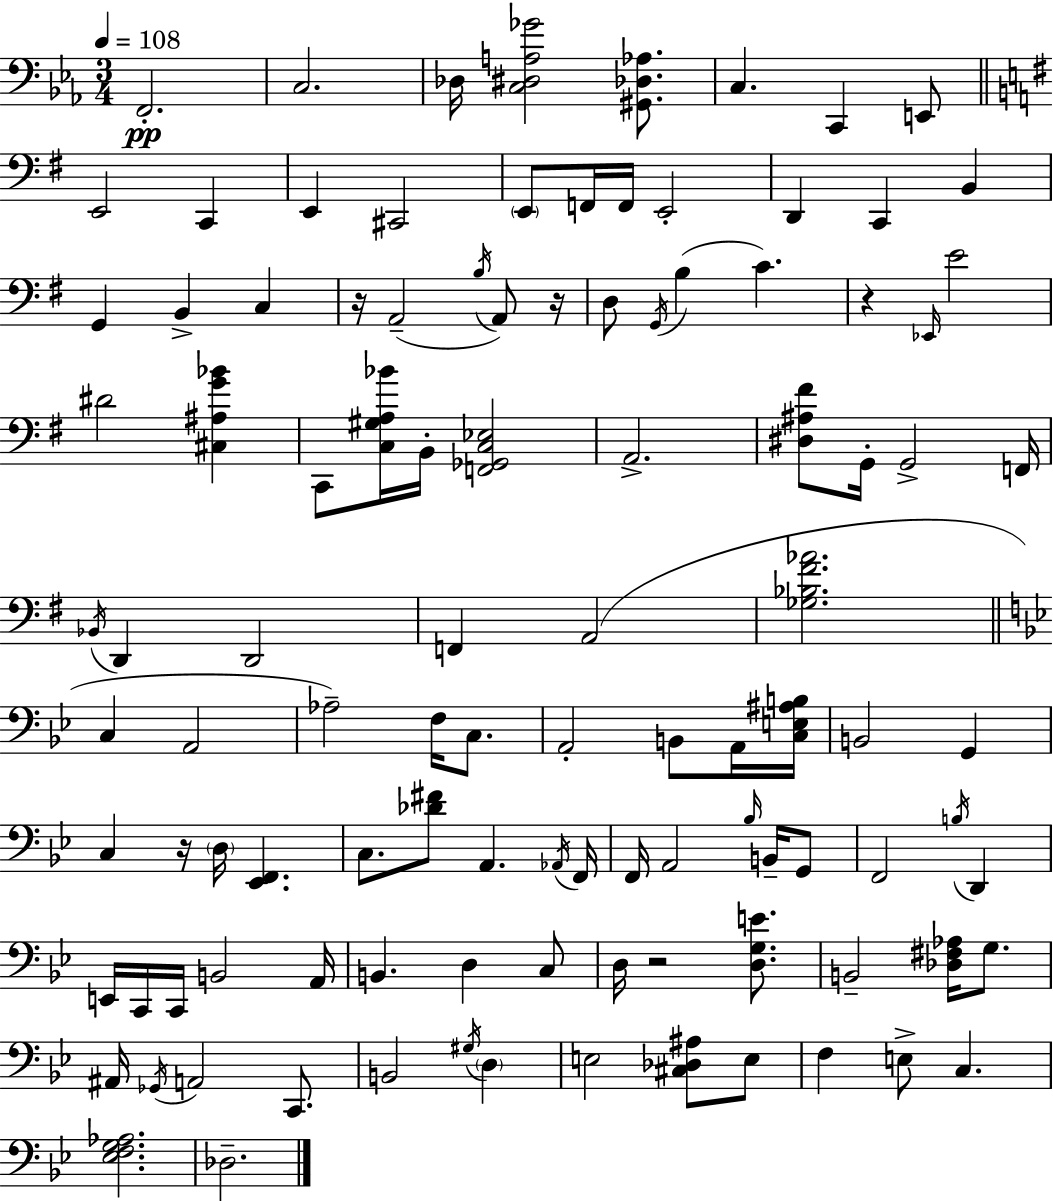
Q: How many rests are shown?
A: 5